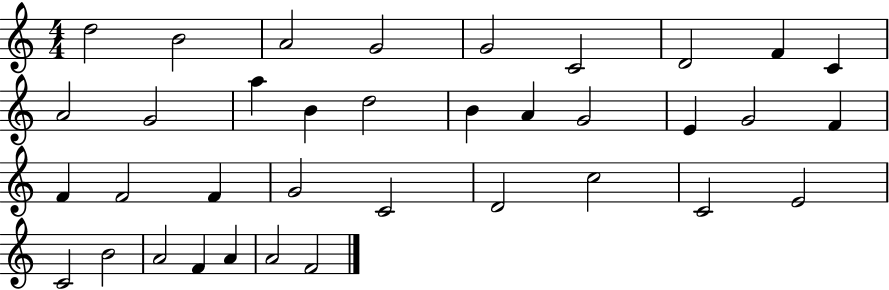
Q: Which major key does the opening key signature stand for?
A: C major